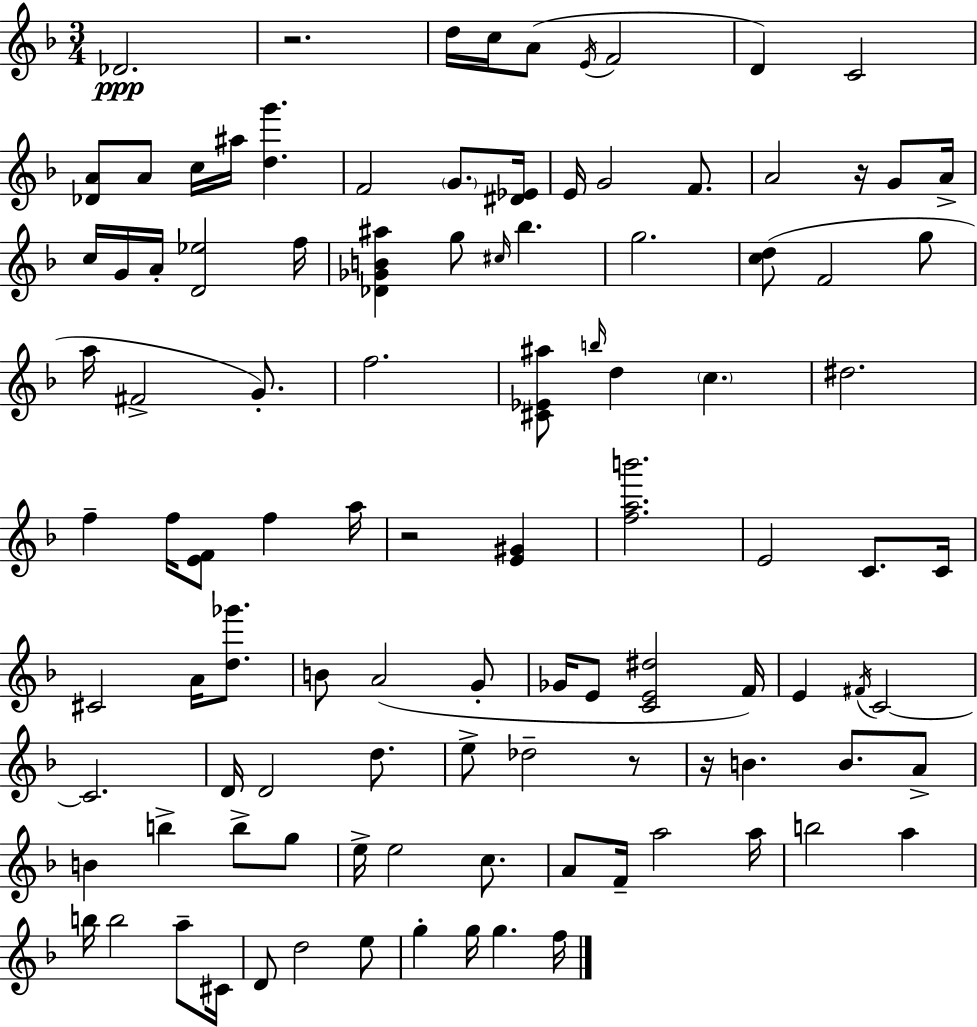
{
  \clef treble
  \numericTimeSignature
  \time 3/4
  \key d \minor
  des'2.\ppp | r2. | d''16 c''16 a'8( \acciaccatura { e'16 } f'2 | d'4) c'2 | \break <des' a'>8 a'8 c''16 ais''16 <d'' g'''>4. | f'2 \parenthesize g'8. <dis' ees'>16 | e'16 g'2 f'8. | a'2 r16 g'8 a'16-> | \break c''16 g'16 a'16-. <d' ees''>2 f''16 | <des' ges' b' ais''>4 g''8 \grace { cis''16 } bes''4. | g''2. | <c'' d''>8( f'2 g''8 | \break a''16 fis'2-> g'8.-.) | f''2. | <cis' ees' ais''>8 \grace { b''16 } d''4 \parenthesize c''4. | dis''2. | \break f''4-- f''16 <e' f'>8 f''4 a''16 | r2 <e' gis'>4 | <f'' a'' b'''>2. | e'2 c'8. c'16 | \break cis'2 a'16 <d'' ges'''>8. | b'8 a'2( g'8-. | ges'16 e'8 <c' e' dis''>2 f'16) | e'4 \acciaccatura { fis'16 } c'2~ | \break c'2. | d'16 d'2 d''8. | e''8-> des''2-- r8 | r16 b'4. b'8. a'8-> | \break b'4 b''4-> b''8-> g''8 | e''16-> e''2 c''8. | a'8 f'16-- a''2 a''16 | b''2 a''4 | \break b''16 b''2 a''8-- cis'16 | d'8 d''2 e''8 | g''4-. g''16 g''4. f''16 | \bar "|."
}